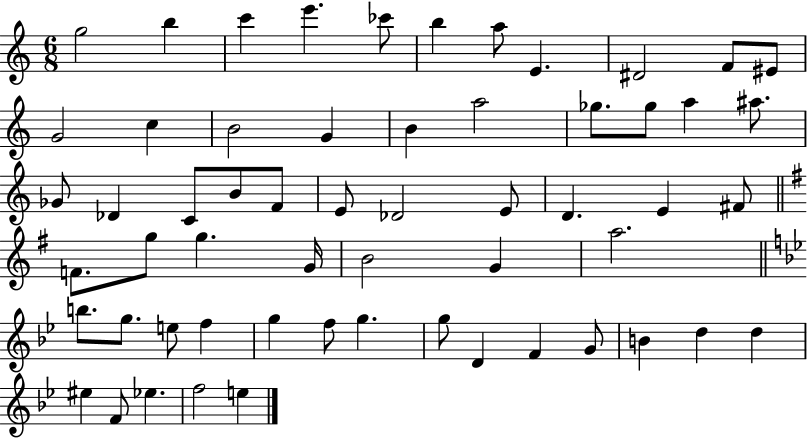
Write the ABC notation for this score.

X:1
T:
M:6/8
L:1/8
K:C
g4 b2 | c'2 e'3 _c' | b2 a E3 | ^D4 F ^E |
G4 c2 | B4 G2 | B2 a4 | _g3/2 _g a2 ^a3/2 |
_G _D2 C B F | E _D4 E | D3 E2 ^F ||
K:G
=F3/2 g g3 G/2 | B4 G2 | a6 ||
K:Bb
=b3/2 g3/2 =e f2 | g2 f g3 | g D2 F2 G | =B2 d2 d2 |
^e2 F _e3 | f4 =e2 |]